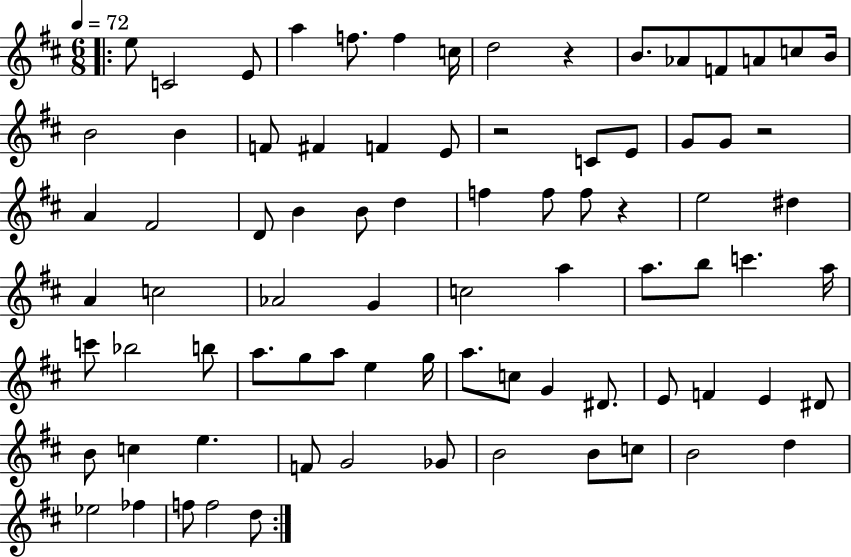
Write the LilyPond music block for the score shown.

{
  \clef treble
  \numericTimeSignature
  \time 6/8
  \key d \major
  \tempo 4 = 72
  \repeat volta 2 { \bar ".|:" e''8 c'2 e'8 | a''4 f''8. f''4 c''16 | d''2 r4 | b'8. aes'8 f'8 a'8 c''8 b'16 | \break b'2 b'4 | f'8 fis'4 f'4 e'8 | r2 c'8 e'8 | g'8 g'8 r2 | \break a'4 fis'2 | d'8 b'4 b'8 d''4 | f''4 f''8 f''8 r4 | e''2 dis''4 | \break a'4 c''2 | aes'2 g'4 | c''2 a''4 | a''8. b''8 c'''4. a''16 | \break c'''8 bes''2 b''8 | a''8. g''8 a''8 e''4 g''16 | a''8. c''8 g'4 dis'8. | e'8 f'4 e'4 dis'8 | \break b'8 c''4 e''4. | f'8 g'2 ges'8 | b'2 b'8 c''8 | b'2 d''4 | \break ees''2 fes''4 | f''8 f''2 d''8 | }
}